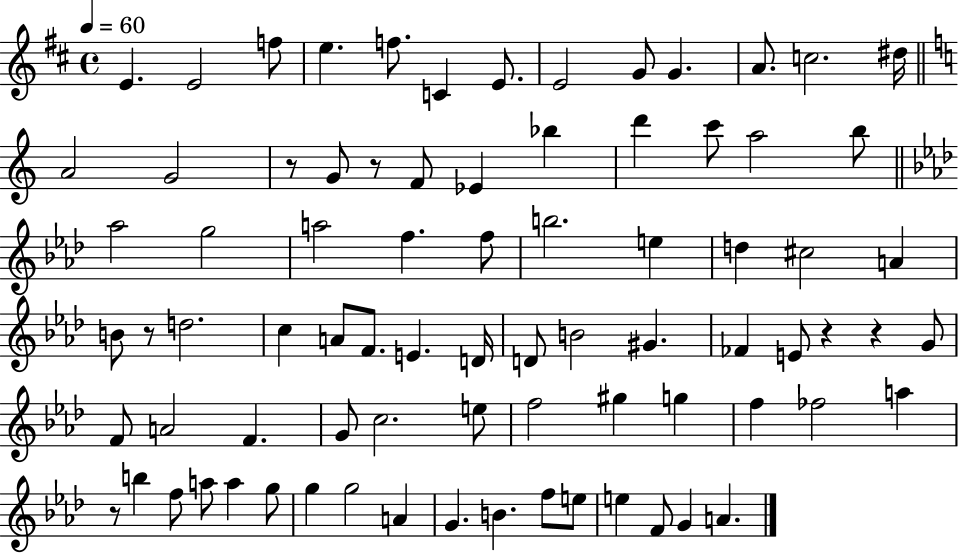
E4/q. E4/h F5/e E5/q. F5/e. C4/q E4/e. E4/h G4/e G4/q. A4/e. C5/h. D#5/s A4/h G4/h R/e G4/e R/e F4/e Eb4/q Bb5/q D6/q C6/e A5/h B5/e Ab5/h G5/h A5/h F5/q. F5/e B5/h. E5/q D5/q C#5/h A4/q B4/e R/e D5/h. C5/q A4/e F4/e. E4/q. D4/s D4/e B4/h G#4/q. Fb4/q E4/e R/q R/q G4/e F4/e A4/h F4/q. G4/e C5/h. E5/e F5/h G#5/q G5/q F5/q Fb5/h A5/q R/e B5/q F5/e A5/e A5/q G5/e G5/q G5/h A4/q G4/q. B4/q. F5/e E5/e E5/q F4/e G4/q A4/q.